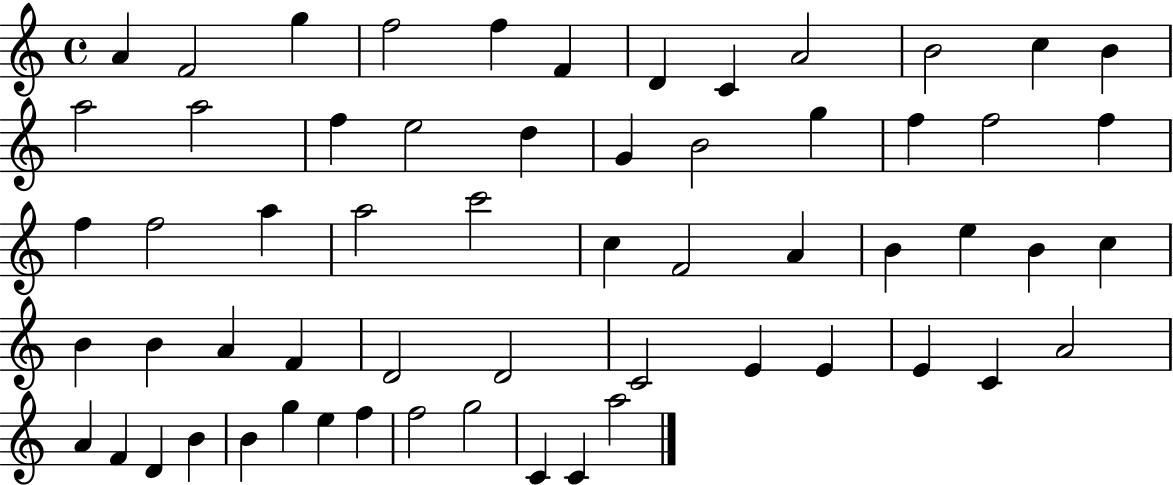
A4/q F4/h G5/q F5/h F5/q F4/q D4/q C4/q A4/h B4/h C5/q B4/q A5/h A5/h F5/q E5/h D5/q G4/q B4/h G5/q F5/q F5/h F5/q F5/q F5/h A5/q A5/h C6/h C5/q F4/h A4/q B4/q E5/q B4/q C5/q B4/q B4/q A4/q F4/q D4/h D4/h C4/h E4/q E4/q E4/q C4/q A4/h A4/q F4/q D4/q B4/q B4/q G5/q E5/q F5/q F5/h G5/h C4/q C4/q A5/h